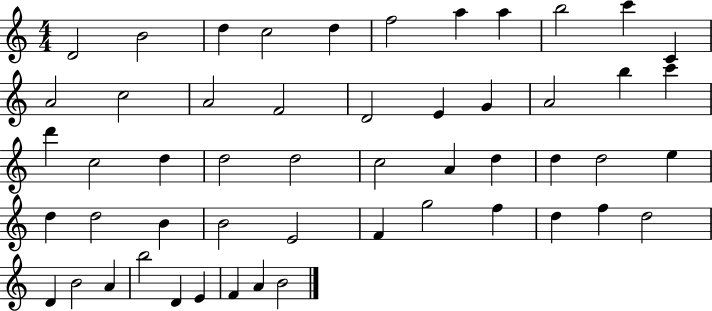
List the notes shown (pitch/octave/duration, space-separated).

D4/h B4/h D5/q C5/h D5/q F5/h A5/q A5/q B5/h C6/q C4/q A4/h C5/h A4/h F4/h D4/h E4/q G4/q A4/h B5/q C6/q D6/q C5/h D5/q D5/h D5/h C5/h A4/q D5/q D5/q D5/h E5/q D5/q D5/h B4/q B4/h E4/h F4/q G5/h F5/q D5/q F5/q D5/h D4/q B4/h A4/q B5/h D4/q E4/q F4/q A4/q B4/h